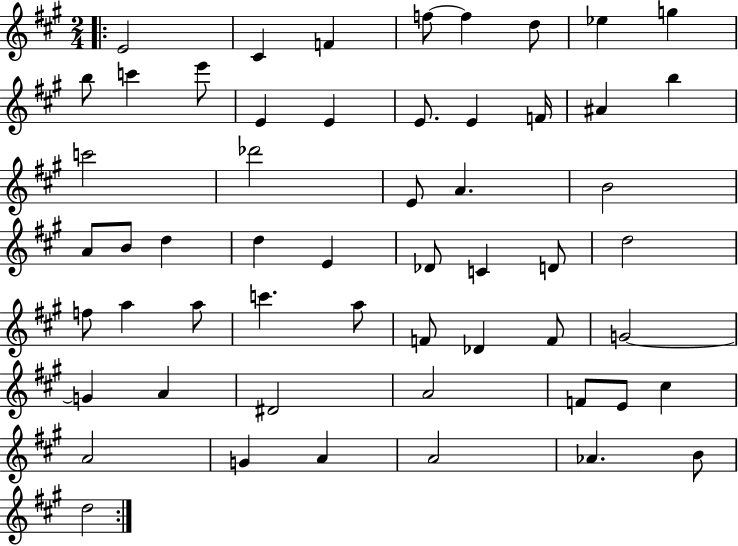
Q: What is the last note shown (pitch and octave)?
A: D5